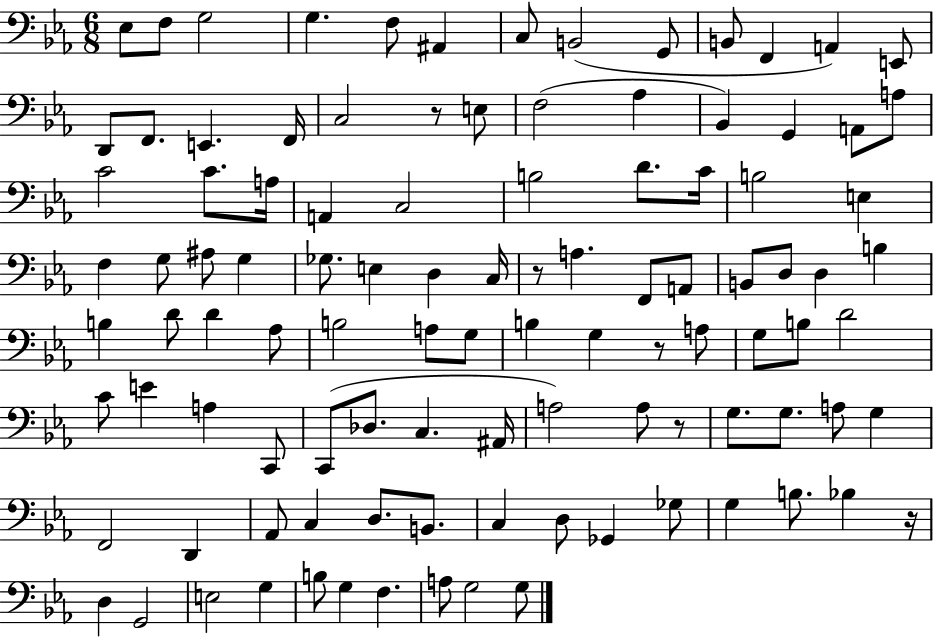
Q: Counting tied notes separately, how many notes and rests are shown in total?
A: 105